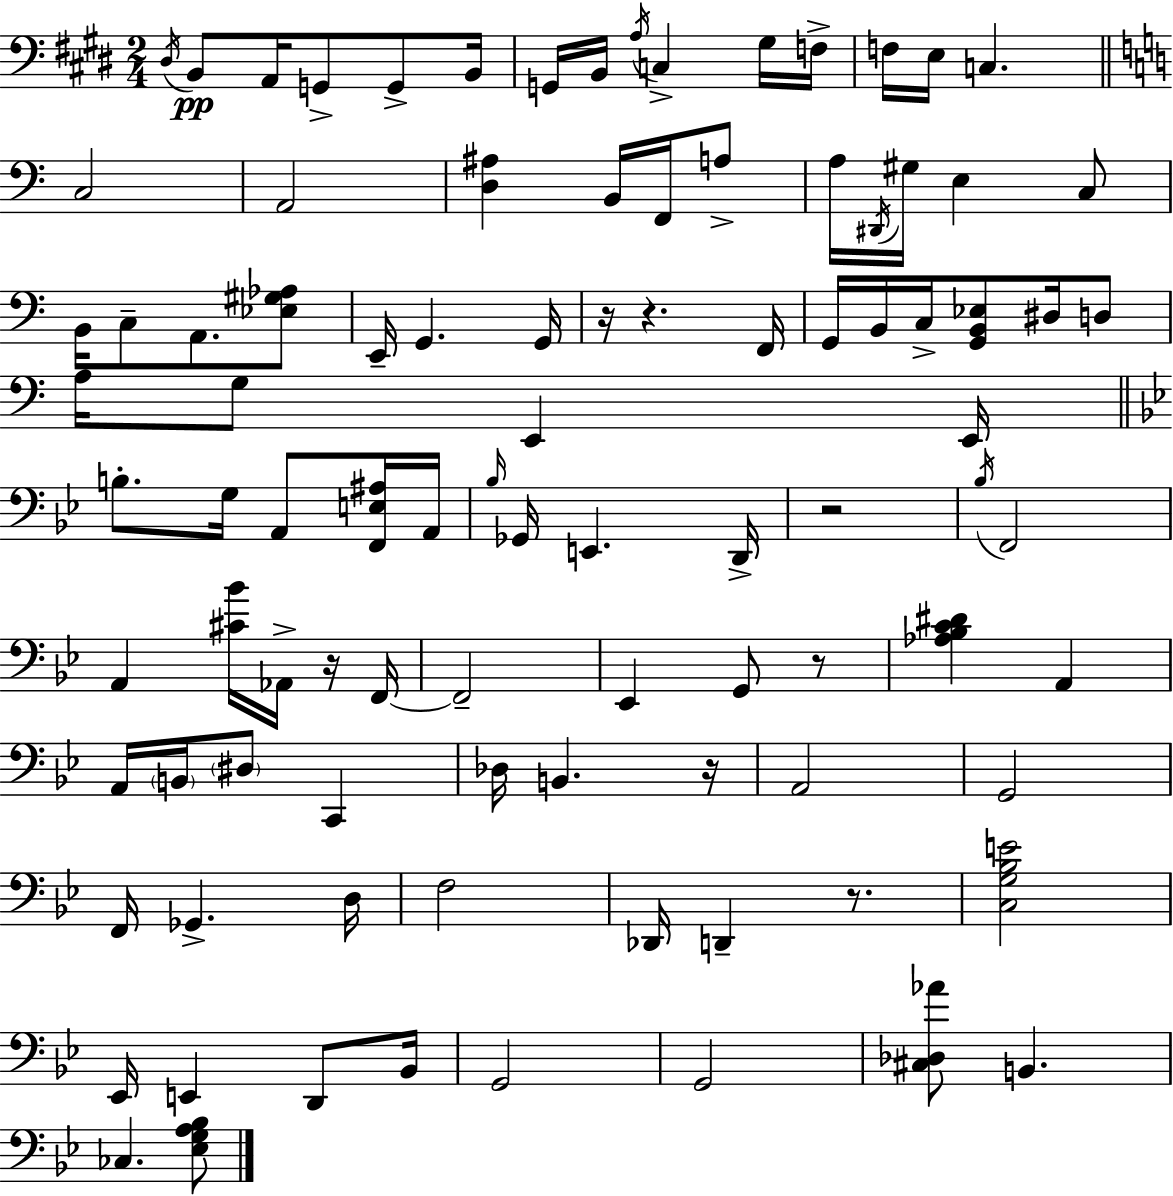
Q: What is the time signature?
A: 2/4